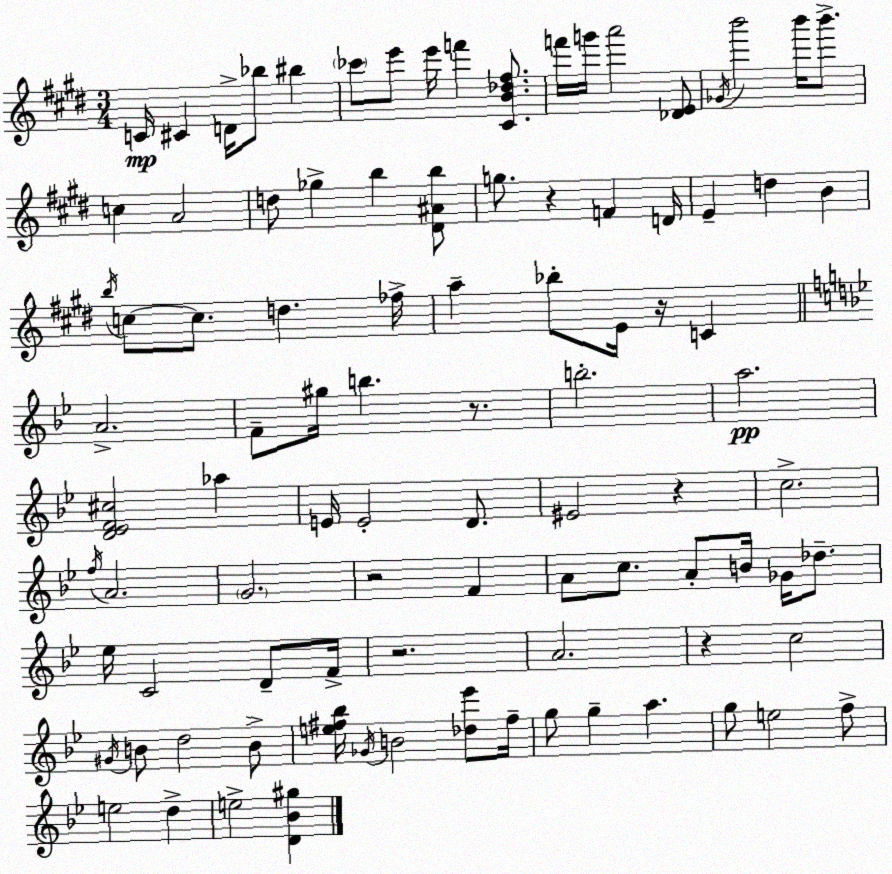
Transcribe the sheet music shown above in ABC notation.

X:1
T:
M:3/4
L:1/8
K:E
!mp!=C/2 ^C2 !accent!=D/2 _b ^b2 | _c' e' e'/2 =f'2 [^CB_d^f]3/2 | =f'/2 =g'/2 a'4 [_DE] | {/_G/2} b'4 b'/2 !accent!b'3/2 |
=c2 A4 | =d !accent!_g2 b2 [^D^Ab] | =g3/2 z2 =F2 =D/2 | !tenuto!E2 =d2 B2 |
{/b/2} =c- =c3/2 =d3 !accent!_f/2 | !tenuto!a2 ._b E/2 z/2 =C2 ||
K:Bb
!accent!A6 | !tenuto!F ^g/2 =b3 z3/2 | .=b6 | !pp!a6 |
[DEF^c]4 _a2 | =E/2 .=E4 D3/2 | ^E4 z2 | !accent!c6 |
{/f/2} A6 | G6 | z4 F2 | A c3/2 .A =B/2 _G/2 !tenuto!_d3/2 |
e/2 C4 !tenuto!D !accent!F/2 | z6 | A6 | z2 c4 |
{/^G/2} =B d4 !accent!=B | [=e^fb]/2 {/_G/2} =B4 [_d_e'] !tenuto!^f/2 | g !tenuto!g2 a3 | g =e4 !accent!f |
=e4 !accent!d2 | !accent!=e4 [DB^g]2 |]